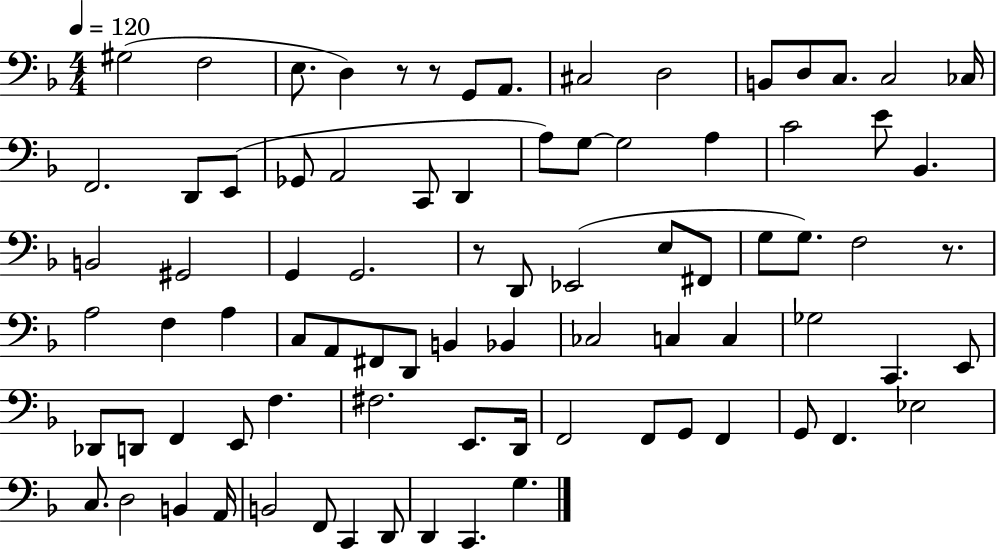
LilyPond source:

{
  \clef bass
  \numericTimeSignature
  \time 4/4
  \key f \major
  \tempo 4 = 120
  gis2( f2 | e8. d4) r8 r8 g,8 a,8. | cis2 d2 | b,8 d8 c8. c2 ces16 | \break f,2. d,8 e,8( | ges,8 a,2 c,8 d,4 | a8) g8~ g2 a4 | c'2 e'8 bes,4. | \break b,2 gis,2 | g,4 g,2. | r8 d,8 ees,2( e8 fis,8 | g8 g8.) f2 r8. | \break a2 f4 a4 | c8 a,8 fis,8 d,8 b,4 bes,4 | ces2 c4 c4 | ges2 c,4. e,8 | \break des,8 d,8 f,4 e,8 f4. | fis2. e,8. d,16 | f,2 f,8 g,8 f,4 | g,8 f,4. ees2 | \break c8. d2 b,4 a,16 | b,2 f,8 c,4 d,8 | d,4 c,4. g4. | \bar "|."
}